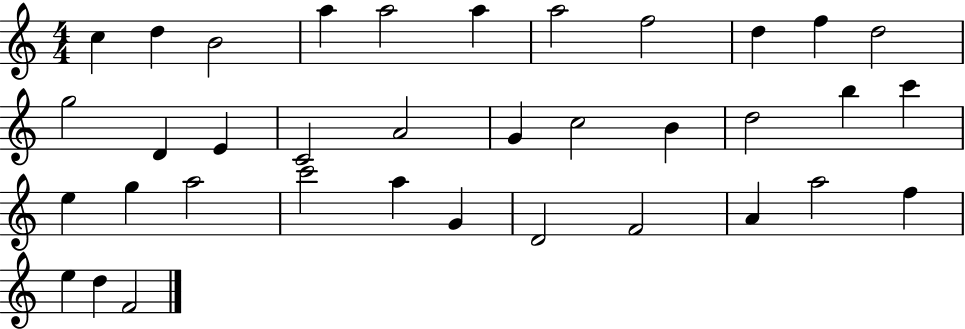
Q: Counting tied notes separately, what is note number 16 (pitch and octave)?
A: A4